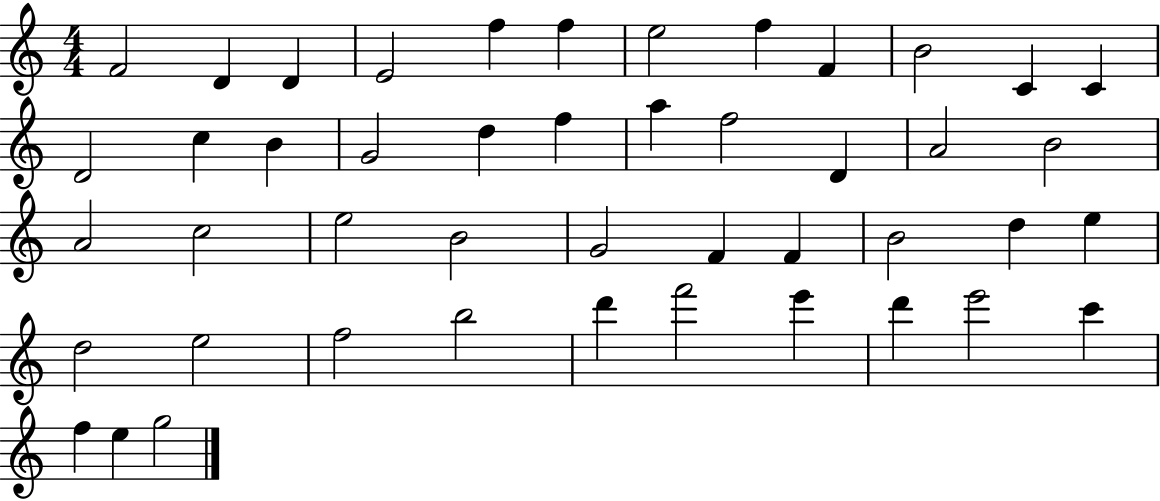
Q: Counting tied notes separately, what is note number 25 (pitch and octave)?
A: C5